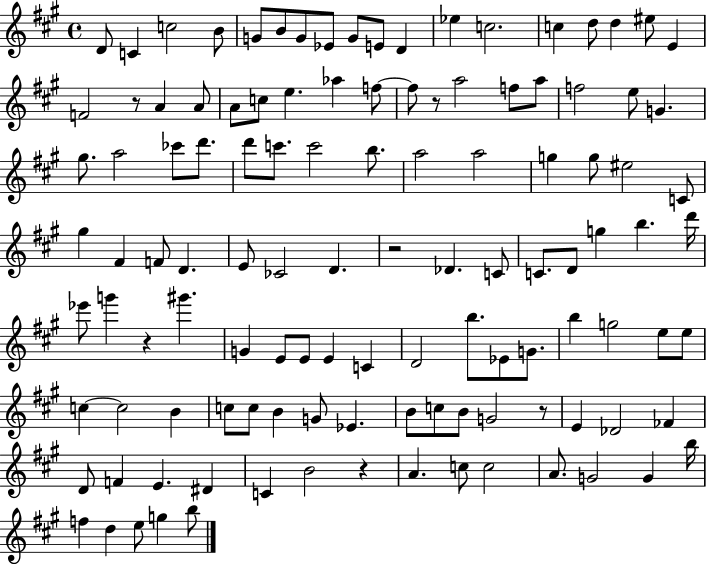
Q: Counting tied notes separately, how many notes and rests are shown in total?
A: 116